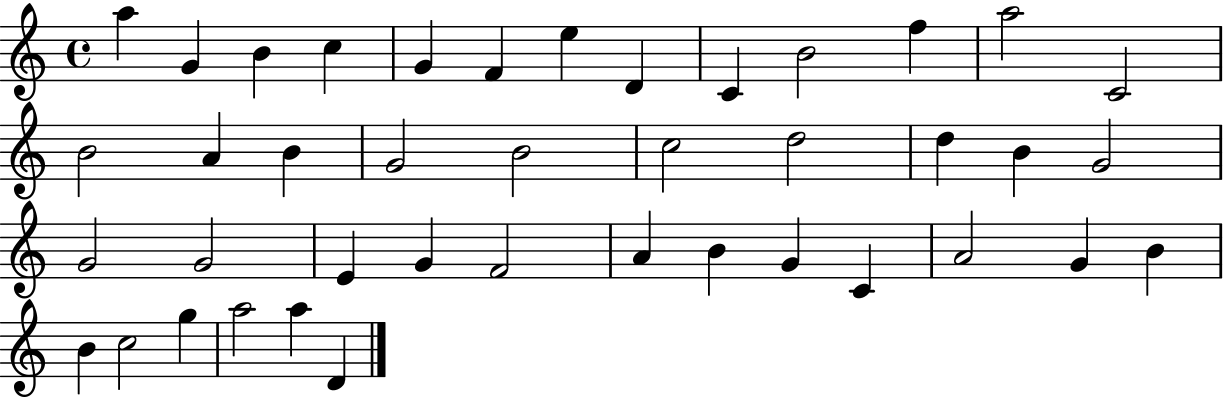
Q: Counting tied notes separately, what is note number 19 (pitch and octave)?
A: C5